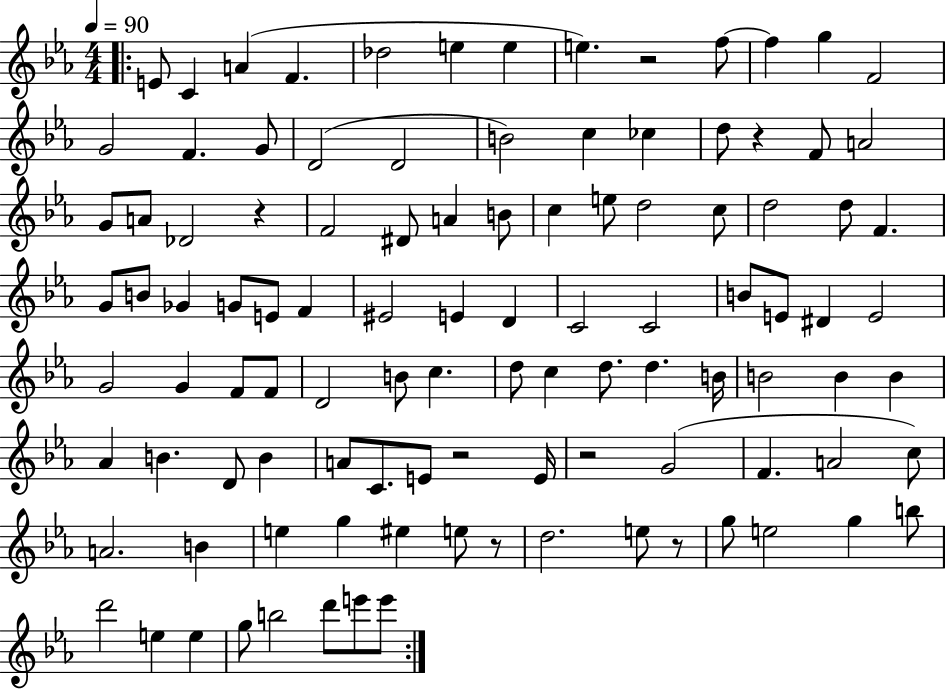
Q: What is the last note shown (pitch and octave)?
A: E6